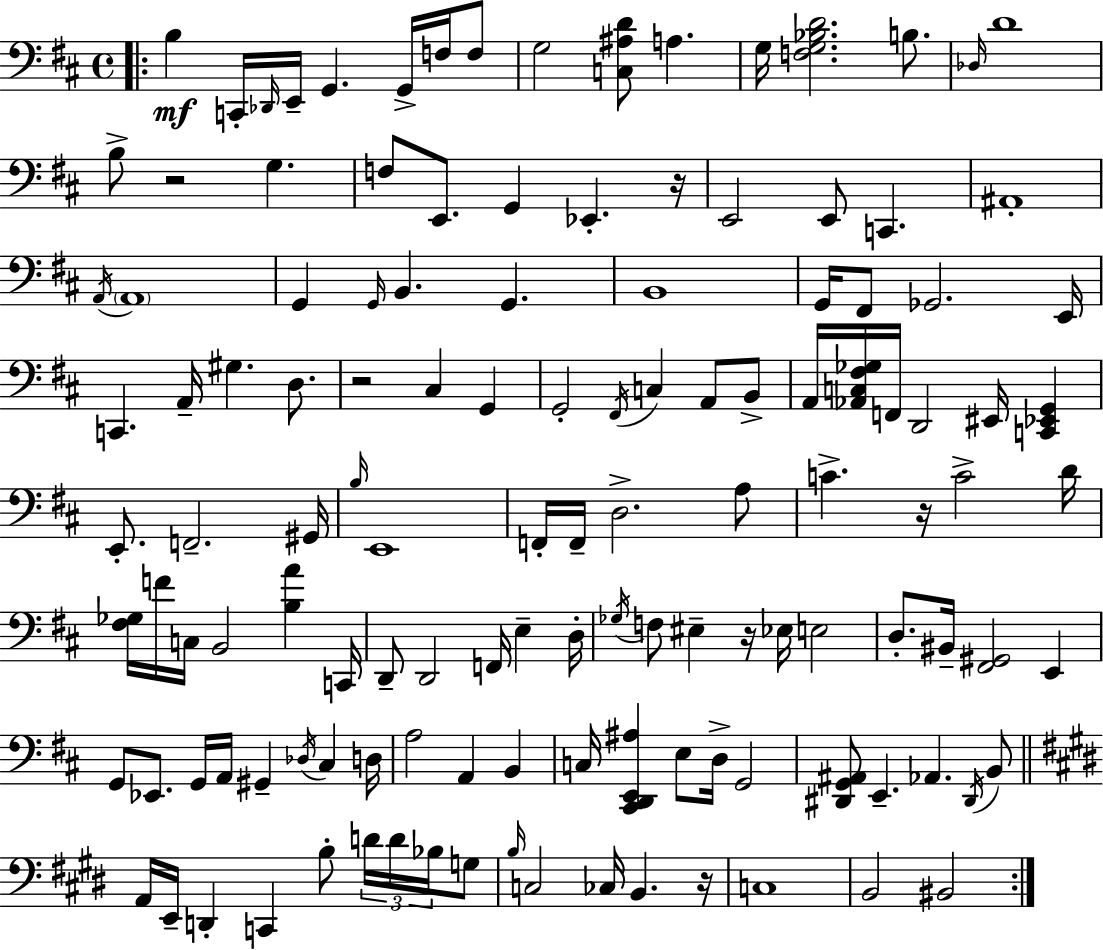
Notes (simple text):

B3/q C2/s {Db2/s} E2/s G2/q. G2/s F3/s F3/e G3/h [C3,A#3,D4]/e A3/q. G3/s [F3,G3,Bb3,D4]/h. B3/e. {Db3/s} D4/w B3/e R/h G3/q. F3/e E2/e. G2/q Eb2/q. R/s E2/h E2/e C2/q. A#2/w {A2/s} A2/w G2/q {G2/s} B2/q. G2/q. B2/w G2/s F#2/e Gb2/h. E2/s C2/q. A2/s G#3/q. D3/e. R/h C#3/q G2/q G2/h {F#2/s} C3/q A2/e B2/e A2/s [Ab2,C3,F#3,Gb3]/s F2/s D2/h E#2/s [C2,Eb2,G2]/q E2/e. F2/h. G#2/s {B3/s} E2/w F2/s F2/s D3/h. A3/e C4/q. R/s C4/h D4/s [F#3,Gb3]/s F4/s C3/s B2/h [B3,A4]/q C2/s D2/e D2/h F2/s E3/q D3/s {Gb3/s} F3/e E#3/q R/s Eb3/s E3/h D3/e. B#2/s [F#2,G#2]/h E2/q G2/e Eb2/e. G2/s A2/s G#2/q {Db3/s} C#3/q D3/s A3/h A2/q B2/q C3/s [C#2,D2,E2,A#3]/q E3/e D3/s G2/h [D#2,G2,A#2]/e E2/q. Ab2/q. {D#2/s} B2/e A2/s E2/s D2/q C2/q B3/e 3(D4/s D4/s Bb3/s) G3/e {B3/s} C3/h Cb3/s B2/q. R/s C3/w B2/h B#2/h